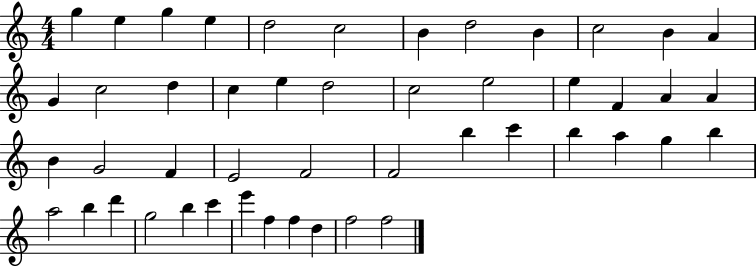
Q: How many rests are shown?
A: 0